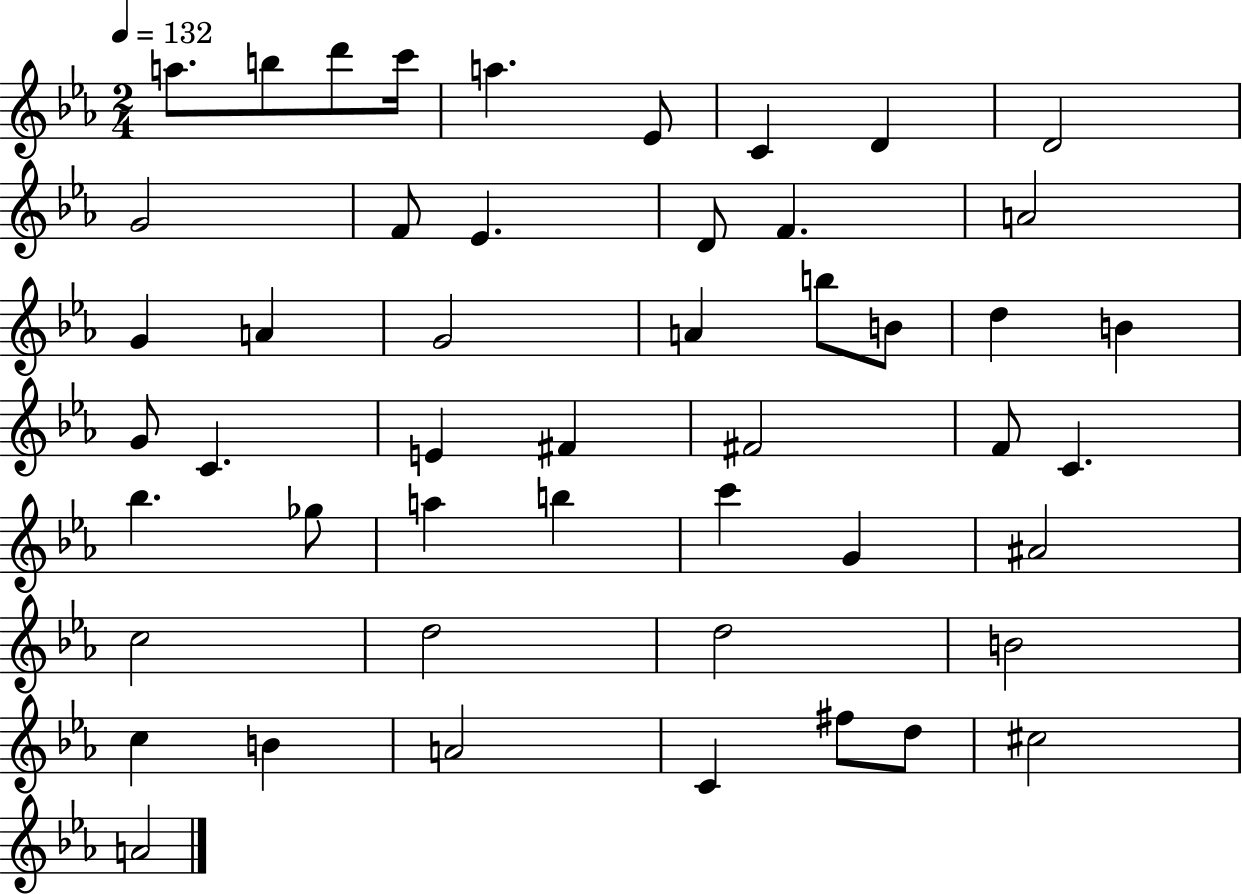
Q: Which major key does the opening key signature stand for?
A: Eb major